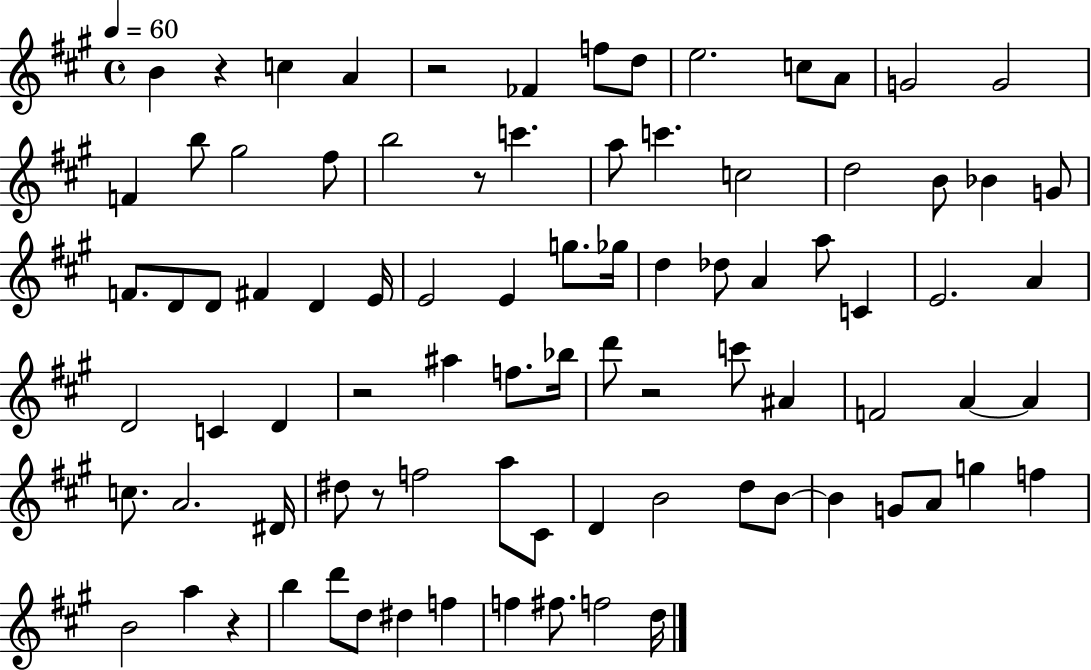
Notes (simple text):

B4/q R/q C5/q A4/q R/h Fb4/q F5/e D5/e E5/h. C5/e A4/e G4/h G4/h F4/q B5/e G#5/h F#5/e B5/h R/e C6/q. A5/e C6/q. C5/h D5/h B4/e Bb4/q G4/e F4/e. D4/e D4/e F#4/q D4/q E4/s E4/h E4/q G5/e. Gb5/s D5/q Db5/e A4/q A5/e C4/q E4/h. A4/q D4/h C4/q D4/q R/h A#5/q F5/e. Bb5/s D6/e R/h C6/e A#4/q F4/h A4/q A4/q C5/e. A4/h. D#4/s D#5/e R/e F5/h A5/e C#4/e D4/q B4/h D5/e B4/e B4/q G4/e A4/e G5/q F5/q B4/h A5/q R/q B5/q D6/e D5/e D#5/q F5/q F5/q F#5/e. F5/h D5/s